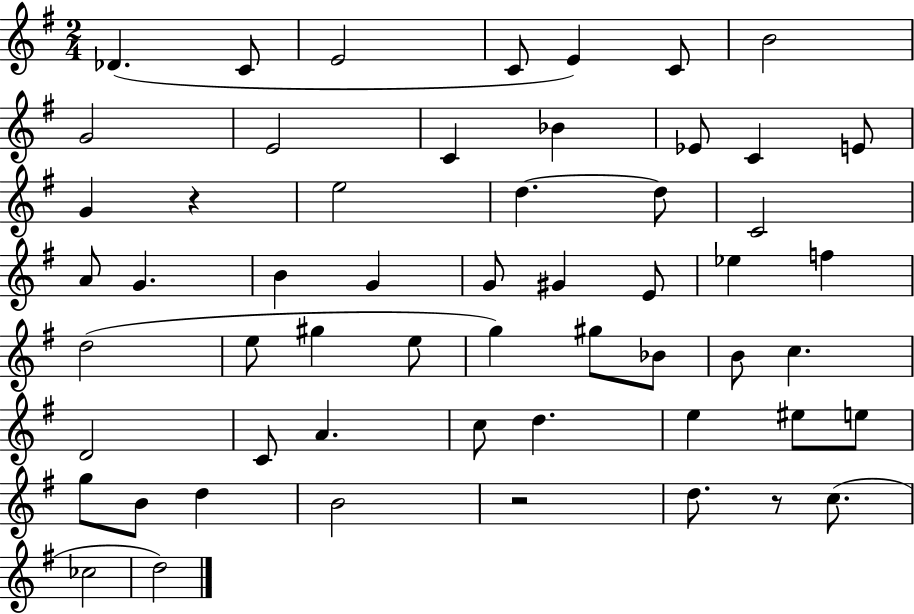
{
  \clef treble
  \numericTimeSignature
  \time 2/4
  \key g \major
  des'4.( c'8 | e'2 | c'8 e'4) c'8 | b'2 | \break g'2 | e'2 | c'4 bes'4 | ees'8 c'4 e'8 | \break g'4 r4 | e''2 | d''4.~ d''8 | c'2 | \break a'8 g'4. | b'4 g'4 | g'8 gis'4 e'8 | ees''4 f''4 | \break d''2( | e''8 gis''4 e''8 | g''4) gis''8 bes'8 | b'8 c''4. | \break d'2 | c'8 a'4. | c''8 d''4. | e''4 eis''8 e''8 | \break g''8 b'8 d''4 | b'2 | r2 | d''8. r8 c''8.( | \break ces''2 | d''2) | \bar "|."
}